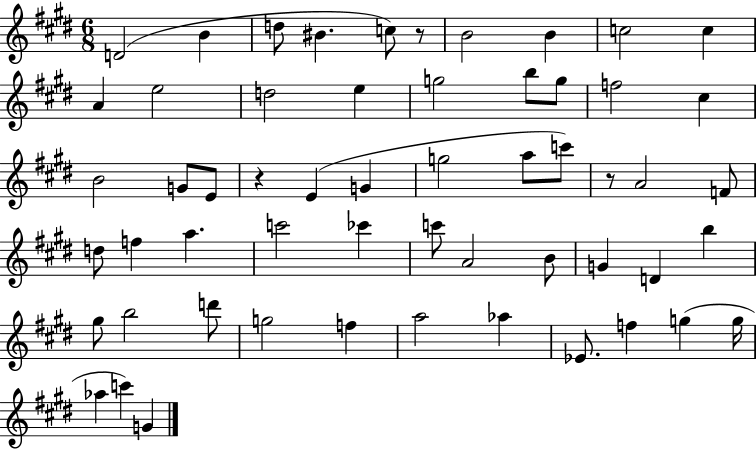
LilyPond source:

{
  \clef treble
  \numericTimeSignature
  \time 6/8
  \key e \major
  d'2( b'4 | d''8 bis'4. c''8) r8 | b'2 b'4 | c''2 c''4 | \break a'4 e''2 | d''2 e''4 | g''2 b''8 g''8 | f''2 cis''4 | \break b'2 g'8 e'8 | r4 e'4( g'4 | g''2 a''8 c'''8) | r8 a'2 f'8 | \break d''8 f''4 a''4. | c'''2 ces'''4 | c'''8 a'2 b'8 | g'4 d'4 b''4 | \break gis''8 b''2 d'''8 | g''2 f''4 | a''2 aes''4 | ees'8. f''4 g''4( g''16 | \break aes''4 c'''4) g'4 | \bar "|."
}